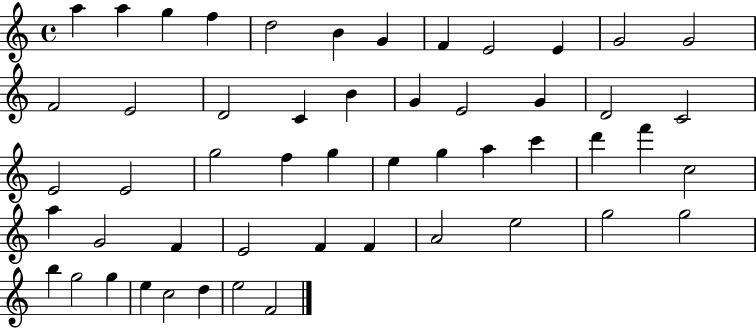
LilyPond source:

{
  \clef treble
  \time 4/4
  \defaultTimeSignature
  \key c \major
  a''4 a''4 g''4 f''4 | d''2 b'4 g'4 | f'4 e'2 e'4 | g'2 g'2 | \break f'2 e'2 | d'2 c'4 b'4 | g'4 e'2 g'4 | d'2 c'2 | \break e'2 e'2 | g''2 f''4 g''4 | e''4 g''4 a''4 c'''4 | d'''4 f'''4 c''2 | \break a''4 g'2 f'4 | e'2 f'4 f'4 | a'2 e''2 | g''2 g''2 | \break b''4 g''2 g''4 | e''4 c''2 d''4 | e''2 f'2 | \bar "|."
}